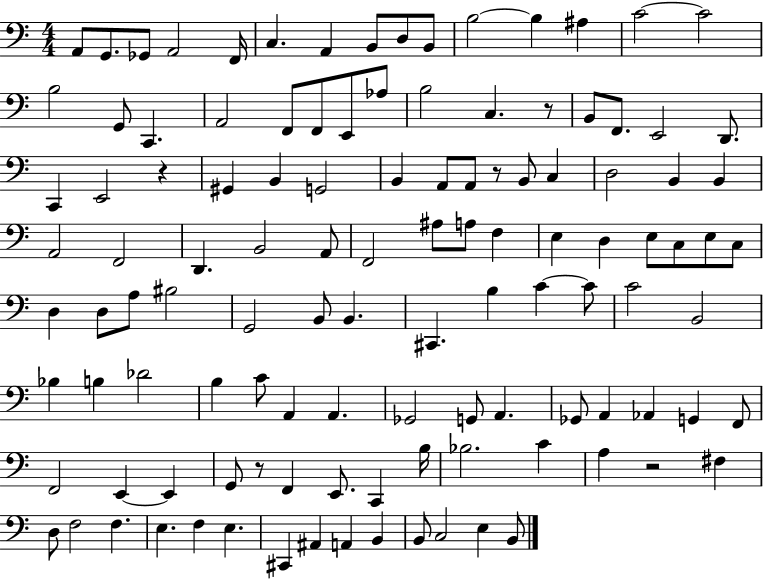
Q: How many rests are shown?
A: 5